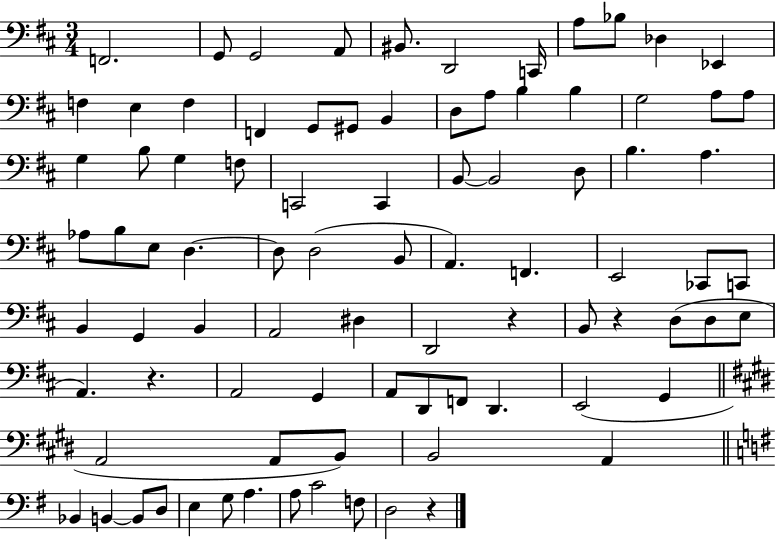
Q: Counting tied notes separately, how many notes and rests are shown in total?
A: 87